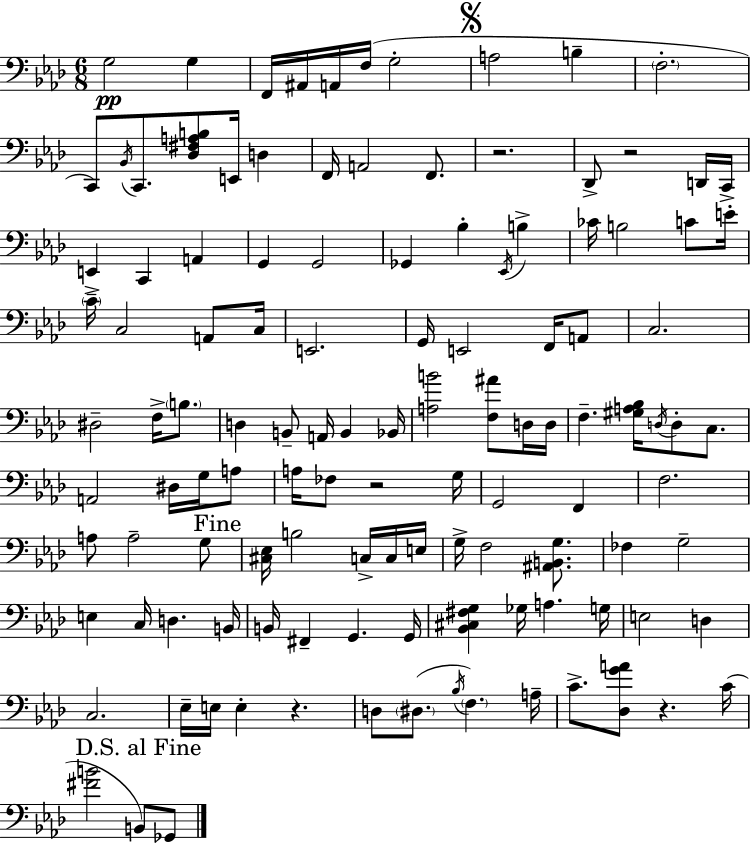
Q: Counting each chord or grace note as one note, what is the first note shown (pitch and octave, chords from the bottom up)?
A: G3